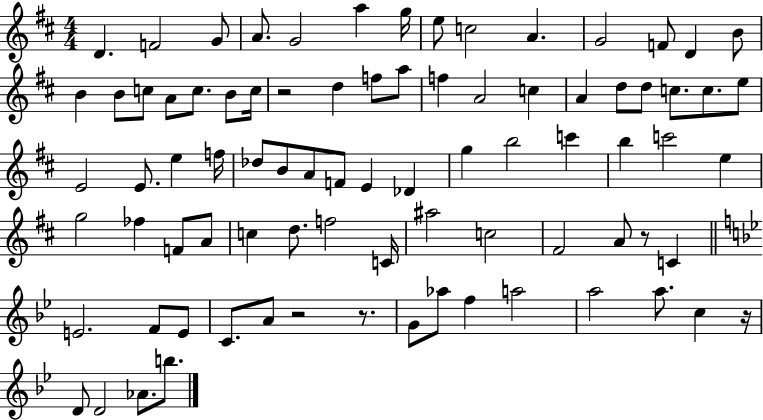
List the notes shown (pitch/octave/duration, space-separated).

D4/q. F4/h G4/e A4/e. G4/h A5/q G5/s E5/e C5/h A4/q. G4/h F4/e D4/q B4/e B4/q B4/e C5/e A4/e C5/e. B4/e C5/s R/h D5/q F5/e A5/e F5/q A4/h C5/q A4/q D5/e D5/e C5/e. C5/e. E5/e E4/h E4/e. E5/q F5/s Db5/e B4/e A4/e F4/e E4/q Db4/q G5/q B5/h C6/q B5/q C6/h E5/q G5/h Fb5/q F4/e A4/e C5/q D5/e. F5/h C4/s A#5/h C5/h F#4/h A4/e R/e C4/q E4/h. F4/e E4/e C4/e. A4/e R/h R/e. G4/e Ab5/e F5/q A5/h A5/h A5/e. C5/q R/s D4/e D4/h Ab4/e. B5/e.